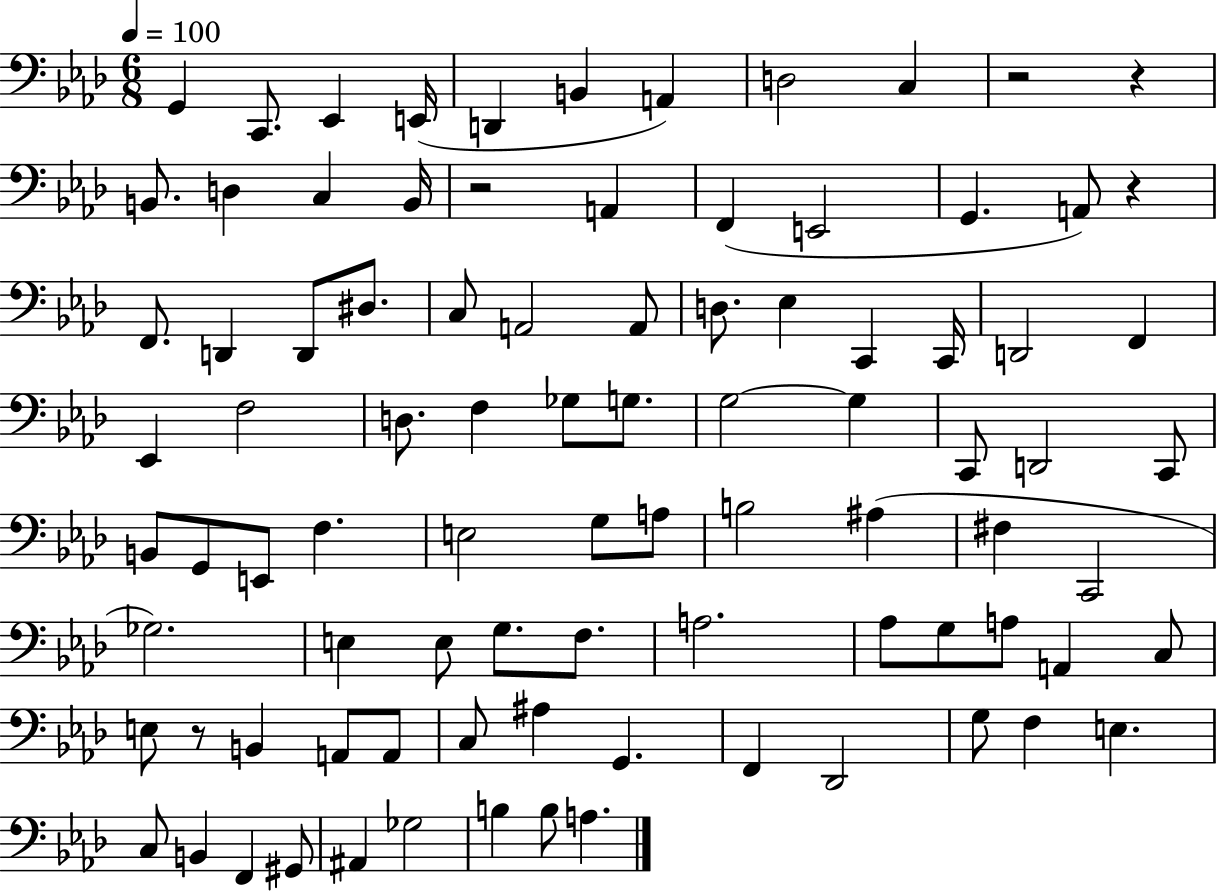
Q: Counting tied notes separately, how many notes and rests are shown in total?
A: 90